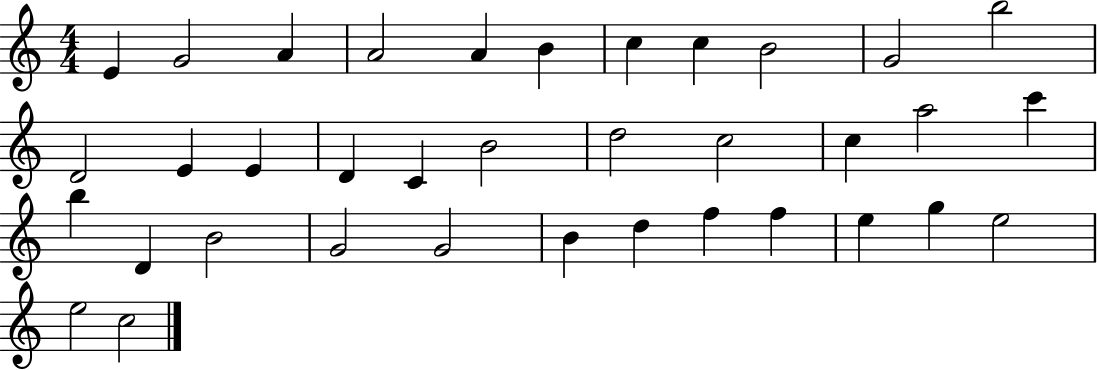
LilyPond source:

{
  \clef treble
  \numericTimeSignature
  \time 4/4
  \key c \major
  e'4 g'2 a'4 | a'2 a'4 b'4 | c''4 c''4 b'2 | g'2 b''2 | \break d'2 e'4 e'4 | d'4 c'4 b'2 | d''2 c''2 | c''4 a''2 c'''4 | \break b''4 d'4 b'2 | g'2 g'2 | b'4 d''4 f''4 f''4 | e''4 g''4 e''2 | \break e''2 c''2 | \bar "|."
}